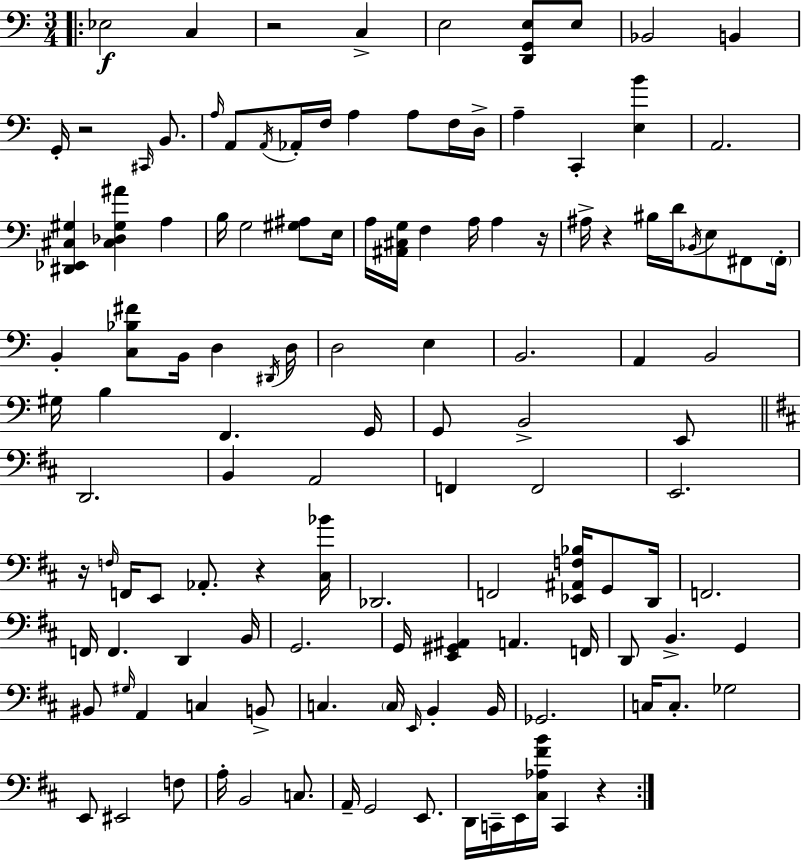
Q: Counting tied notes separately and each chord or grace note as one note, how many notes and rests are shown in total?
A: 125